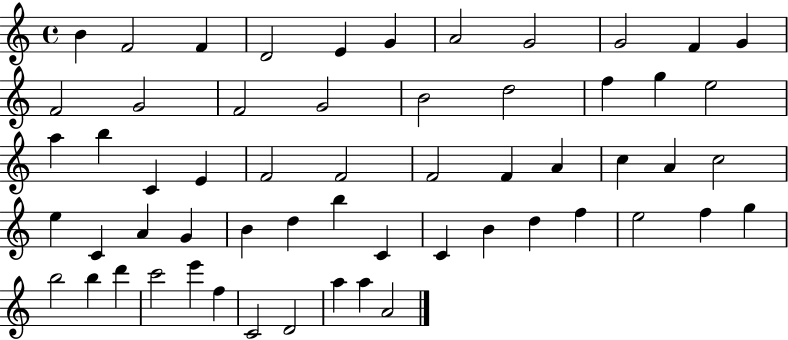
B4/q F4/h F4/q D4/h E4/q G4/q A4/h G4/h G4/h F4/q G4/q F4/h G4/h F4/h G4/h B4/h D5/h F5/q G5/q E5/h A5/q B5/q C4/q E4/q F4/h F4/h F4/h F4/q A4/q C5/q A4/q C5/h E5/q C4/q A4/q G4/q B4/q D5/q B5/q C4/q C4/q B4/q D5/q F5/q E5/h F5/q G5/q B5/h B5/q D6/q C6/h E6/q F5/q C4/h D4/h A5/q A5/q A4/h